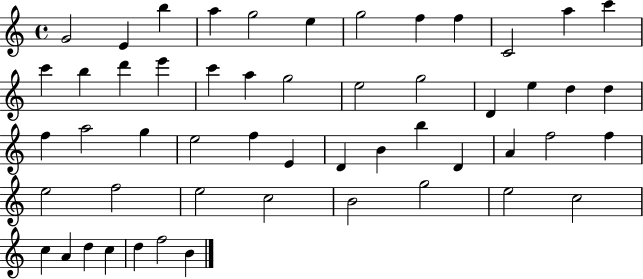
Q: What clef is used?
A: treble